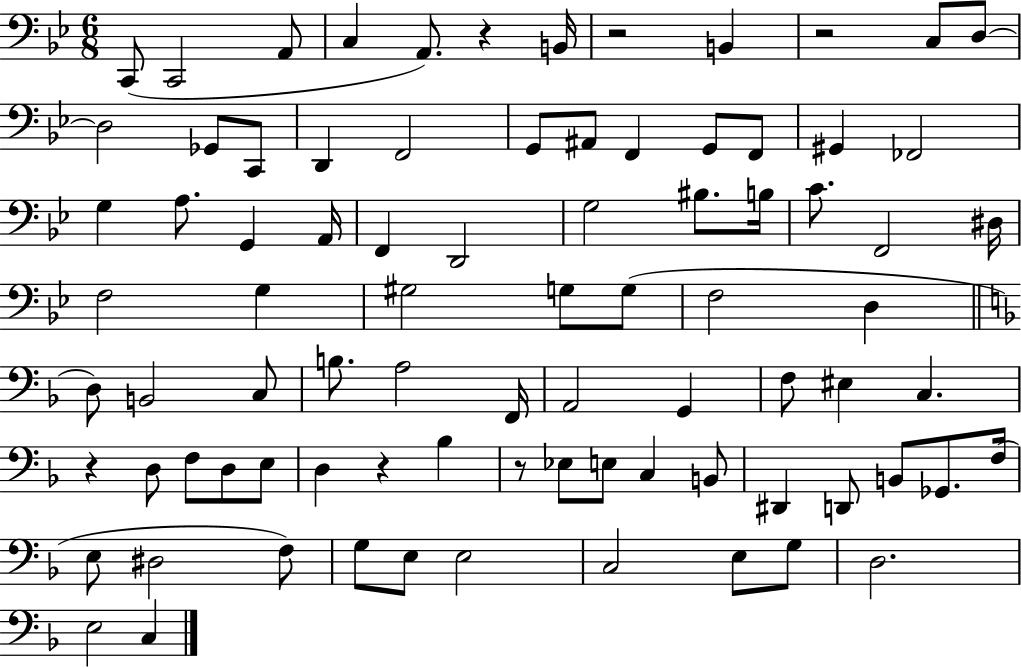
X:1
T:
M:6/8
L:1/8
K:Bb clef=bass
(C,, C,,4 A,, | C,2 A,,3/2) z2 =B,,/2 | z4 =B,,2 | z4 C, D,- |
D,4 _G,, C,, | D,,2 F,,4 | G,, ^A,, F,,2 G,, F,, | ^G,,2 _F,,4 |
G,2 A,3/2 G,,2 A,,/2 | F,,2 D,,4 | G,4 ^B,3/2 =B,/2 | C3/2 F,,4 ^D,/2 |
F,4 G,2 | ^G,4 =G, (=G, | F,4 D,2 ||
K:F clef=bass
D,) =B,,4 C, | =B,3/2 A,4 F,,/2 | A,,4 G,,2 | F, ^E,2 C,3 |
z2 D, F, D, E, | D,2 z2 B,2 | z _E, =E, C,2 =B,, | ^D,,2 =D,, =B,, _G,,3/2 (F,/2 |
E, ^D,4 F,) | G, E, E,4 | C,4 E, G, | D,6 |
E,4 C,2 |]